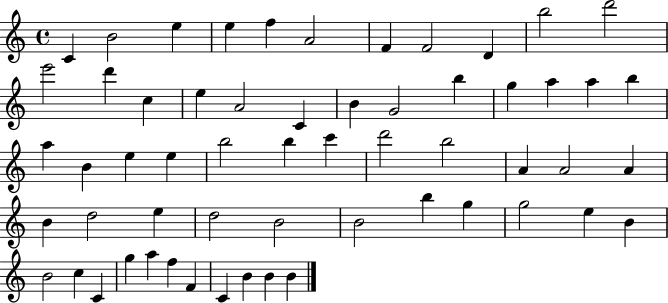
C4/q B4/h E5/q E5/q F5/q A4/h F4/q F4/h D4/q B5/h D6/h E6/h D6/q C5/q E5/q A4/h C4/q B4/q G4/h B5/q G5/q A5/q A5/q B5/q A5/q B4/q E5/q E5/q B5/h B5/q C6/q D6/h B5/h A4/q A4/h A4/q B4/q D5/h E5/q D5/h B4/h B4/h B5/q G5/q G5/h E5/q B4/q B4/h C5/q C4/q G5/q A5/q F5/q F4/q C4/q B4/q B4/q B4/q